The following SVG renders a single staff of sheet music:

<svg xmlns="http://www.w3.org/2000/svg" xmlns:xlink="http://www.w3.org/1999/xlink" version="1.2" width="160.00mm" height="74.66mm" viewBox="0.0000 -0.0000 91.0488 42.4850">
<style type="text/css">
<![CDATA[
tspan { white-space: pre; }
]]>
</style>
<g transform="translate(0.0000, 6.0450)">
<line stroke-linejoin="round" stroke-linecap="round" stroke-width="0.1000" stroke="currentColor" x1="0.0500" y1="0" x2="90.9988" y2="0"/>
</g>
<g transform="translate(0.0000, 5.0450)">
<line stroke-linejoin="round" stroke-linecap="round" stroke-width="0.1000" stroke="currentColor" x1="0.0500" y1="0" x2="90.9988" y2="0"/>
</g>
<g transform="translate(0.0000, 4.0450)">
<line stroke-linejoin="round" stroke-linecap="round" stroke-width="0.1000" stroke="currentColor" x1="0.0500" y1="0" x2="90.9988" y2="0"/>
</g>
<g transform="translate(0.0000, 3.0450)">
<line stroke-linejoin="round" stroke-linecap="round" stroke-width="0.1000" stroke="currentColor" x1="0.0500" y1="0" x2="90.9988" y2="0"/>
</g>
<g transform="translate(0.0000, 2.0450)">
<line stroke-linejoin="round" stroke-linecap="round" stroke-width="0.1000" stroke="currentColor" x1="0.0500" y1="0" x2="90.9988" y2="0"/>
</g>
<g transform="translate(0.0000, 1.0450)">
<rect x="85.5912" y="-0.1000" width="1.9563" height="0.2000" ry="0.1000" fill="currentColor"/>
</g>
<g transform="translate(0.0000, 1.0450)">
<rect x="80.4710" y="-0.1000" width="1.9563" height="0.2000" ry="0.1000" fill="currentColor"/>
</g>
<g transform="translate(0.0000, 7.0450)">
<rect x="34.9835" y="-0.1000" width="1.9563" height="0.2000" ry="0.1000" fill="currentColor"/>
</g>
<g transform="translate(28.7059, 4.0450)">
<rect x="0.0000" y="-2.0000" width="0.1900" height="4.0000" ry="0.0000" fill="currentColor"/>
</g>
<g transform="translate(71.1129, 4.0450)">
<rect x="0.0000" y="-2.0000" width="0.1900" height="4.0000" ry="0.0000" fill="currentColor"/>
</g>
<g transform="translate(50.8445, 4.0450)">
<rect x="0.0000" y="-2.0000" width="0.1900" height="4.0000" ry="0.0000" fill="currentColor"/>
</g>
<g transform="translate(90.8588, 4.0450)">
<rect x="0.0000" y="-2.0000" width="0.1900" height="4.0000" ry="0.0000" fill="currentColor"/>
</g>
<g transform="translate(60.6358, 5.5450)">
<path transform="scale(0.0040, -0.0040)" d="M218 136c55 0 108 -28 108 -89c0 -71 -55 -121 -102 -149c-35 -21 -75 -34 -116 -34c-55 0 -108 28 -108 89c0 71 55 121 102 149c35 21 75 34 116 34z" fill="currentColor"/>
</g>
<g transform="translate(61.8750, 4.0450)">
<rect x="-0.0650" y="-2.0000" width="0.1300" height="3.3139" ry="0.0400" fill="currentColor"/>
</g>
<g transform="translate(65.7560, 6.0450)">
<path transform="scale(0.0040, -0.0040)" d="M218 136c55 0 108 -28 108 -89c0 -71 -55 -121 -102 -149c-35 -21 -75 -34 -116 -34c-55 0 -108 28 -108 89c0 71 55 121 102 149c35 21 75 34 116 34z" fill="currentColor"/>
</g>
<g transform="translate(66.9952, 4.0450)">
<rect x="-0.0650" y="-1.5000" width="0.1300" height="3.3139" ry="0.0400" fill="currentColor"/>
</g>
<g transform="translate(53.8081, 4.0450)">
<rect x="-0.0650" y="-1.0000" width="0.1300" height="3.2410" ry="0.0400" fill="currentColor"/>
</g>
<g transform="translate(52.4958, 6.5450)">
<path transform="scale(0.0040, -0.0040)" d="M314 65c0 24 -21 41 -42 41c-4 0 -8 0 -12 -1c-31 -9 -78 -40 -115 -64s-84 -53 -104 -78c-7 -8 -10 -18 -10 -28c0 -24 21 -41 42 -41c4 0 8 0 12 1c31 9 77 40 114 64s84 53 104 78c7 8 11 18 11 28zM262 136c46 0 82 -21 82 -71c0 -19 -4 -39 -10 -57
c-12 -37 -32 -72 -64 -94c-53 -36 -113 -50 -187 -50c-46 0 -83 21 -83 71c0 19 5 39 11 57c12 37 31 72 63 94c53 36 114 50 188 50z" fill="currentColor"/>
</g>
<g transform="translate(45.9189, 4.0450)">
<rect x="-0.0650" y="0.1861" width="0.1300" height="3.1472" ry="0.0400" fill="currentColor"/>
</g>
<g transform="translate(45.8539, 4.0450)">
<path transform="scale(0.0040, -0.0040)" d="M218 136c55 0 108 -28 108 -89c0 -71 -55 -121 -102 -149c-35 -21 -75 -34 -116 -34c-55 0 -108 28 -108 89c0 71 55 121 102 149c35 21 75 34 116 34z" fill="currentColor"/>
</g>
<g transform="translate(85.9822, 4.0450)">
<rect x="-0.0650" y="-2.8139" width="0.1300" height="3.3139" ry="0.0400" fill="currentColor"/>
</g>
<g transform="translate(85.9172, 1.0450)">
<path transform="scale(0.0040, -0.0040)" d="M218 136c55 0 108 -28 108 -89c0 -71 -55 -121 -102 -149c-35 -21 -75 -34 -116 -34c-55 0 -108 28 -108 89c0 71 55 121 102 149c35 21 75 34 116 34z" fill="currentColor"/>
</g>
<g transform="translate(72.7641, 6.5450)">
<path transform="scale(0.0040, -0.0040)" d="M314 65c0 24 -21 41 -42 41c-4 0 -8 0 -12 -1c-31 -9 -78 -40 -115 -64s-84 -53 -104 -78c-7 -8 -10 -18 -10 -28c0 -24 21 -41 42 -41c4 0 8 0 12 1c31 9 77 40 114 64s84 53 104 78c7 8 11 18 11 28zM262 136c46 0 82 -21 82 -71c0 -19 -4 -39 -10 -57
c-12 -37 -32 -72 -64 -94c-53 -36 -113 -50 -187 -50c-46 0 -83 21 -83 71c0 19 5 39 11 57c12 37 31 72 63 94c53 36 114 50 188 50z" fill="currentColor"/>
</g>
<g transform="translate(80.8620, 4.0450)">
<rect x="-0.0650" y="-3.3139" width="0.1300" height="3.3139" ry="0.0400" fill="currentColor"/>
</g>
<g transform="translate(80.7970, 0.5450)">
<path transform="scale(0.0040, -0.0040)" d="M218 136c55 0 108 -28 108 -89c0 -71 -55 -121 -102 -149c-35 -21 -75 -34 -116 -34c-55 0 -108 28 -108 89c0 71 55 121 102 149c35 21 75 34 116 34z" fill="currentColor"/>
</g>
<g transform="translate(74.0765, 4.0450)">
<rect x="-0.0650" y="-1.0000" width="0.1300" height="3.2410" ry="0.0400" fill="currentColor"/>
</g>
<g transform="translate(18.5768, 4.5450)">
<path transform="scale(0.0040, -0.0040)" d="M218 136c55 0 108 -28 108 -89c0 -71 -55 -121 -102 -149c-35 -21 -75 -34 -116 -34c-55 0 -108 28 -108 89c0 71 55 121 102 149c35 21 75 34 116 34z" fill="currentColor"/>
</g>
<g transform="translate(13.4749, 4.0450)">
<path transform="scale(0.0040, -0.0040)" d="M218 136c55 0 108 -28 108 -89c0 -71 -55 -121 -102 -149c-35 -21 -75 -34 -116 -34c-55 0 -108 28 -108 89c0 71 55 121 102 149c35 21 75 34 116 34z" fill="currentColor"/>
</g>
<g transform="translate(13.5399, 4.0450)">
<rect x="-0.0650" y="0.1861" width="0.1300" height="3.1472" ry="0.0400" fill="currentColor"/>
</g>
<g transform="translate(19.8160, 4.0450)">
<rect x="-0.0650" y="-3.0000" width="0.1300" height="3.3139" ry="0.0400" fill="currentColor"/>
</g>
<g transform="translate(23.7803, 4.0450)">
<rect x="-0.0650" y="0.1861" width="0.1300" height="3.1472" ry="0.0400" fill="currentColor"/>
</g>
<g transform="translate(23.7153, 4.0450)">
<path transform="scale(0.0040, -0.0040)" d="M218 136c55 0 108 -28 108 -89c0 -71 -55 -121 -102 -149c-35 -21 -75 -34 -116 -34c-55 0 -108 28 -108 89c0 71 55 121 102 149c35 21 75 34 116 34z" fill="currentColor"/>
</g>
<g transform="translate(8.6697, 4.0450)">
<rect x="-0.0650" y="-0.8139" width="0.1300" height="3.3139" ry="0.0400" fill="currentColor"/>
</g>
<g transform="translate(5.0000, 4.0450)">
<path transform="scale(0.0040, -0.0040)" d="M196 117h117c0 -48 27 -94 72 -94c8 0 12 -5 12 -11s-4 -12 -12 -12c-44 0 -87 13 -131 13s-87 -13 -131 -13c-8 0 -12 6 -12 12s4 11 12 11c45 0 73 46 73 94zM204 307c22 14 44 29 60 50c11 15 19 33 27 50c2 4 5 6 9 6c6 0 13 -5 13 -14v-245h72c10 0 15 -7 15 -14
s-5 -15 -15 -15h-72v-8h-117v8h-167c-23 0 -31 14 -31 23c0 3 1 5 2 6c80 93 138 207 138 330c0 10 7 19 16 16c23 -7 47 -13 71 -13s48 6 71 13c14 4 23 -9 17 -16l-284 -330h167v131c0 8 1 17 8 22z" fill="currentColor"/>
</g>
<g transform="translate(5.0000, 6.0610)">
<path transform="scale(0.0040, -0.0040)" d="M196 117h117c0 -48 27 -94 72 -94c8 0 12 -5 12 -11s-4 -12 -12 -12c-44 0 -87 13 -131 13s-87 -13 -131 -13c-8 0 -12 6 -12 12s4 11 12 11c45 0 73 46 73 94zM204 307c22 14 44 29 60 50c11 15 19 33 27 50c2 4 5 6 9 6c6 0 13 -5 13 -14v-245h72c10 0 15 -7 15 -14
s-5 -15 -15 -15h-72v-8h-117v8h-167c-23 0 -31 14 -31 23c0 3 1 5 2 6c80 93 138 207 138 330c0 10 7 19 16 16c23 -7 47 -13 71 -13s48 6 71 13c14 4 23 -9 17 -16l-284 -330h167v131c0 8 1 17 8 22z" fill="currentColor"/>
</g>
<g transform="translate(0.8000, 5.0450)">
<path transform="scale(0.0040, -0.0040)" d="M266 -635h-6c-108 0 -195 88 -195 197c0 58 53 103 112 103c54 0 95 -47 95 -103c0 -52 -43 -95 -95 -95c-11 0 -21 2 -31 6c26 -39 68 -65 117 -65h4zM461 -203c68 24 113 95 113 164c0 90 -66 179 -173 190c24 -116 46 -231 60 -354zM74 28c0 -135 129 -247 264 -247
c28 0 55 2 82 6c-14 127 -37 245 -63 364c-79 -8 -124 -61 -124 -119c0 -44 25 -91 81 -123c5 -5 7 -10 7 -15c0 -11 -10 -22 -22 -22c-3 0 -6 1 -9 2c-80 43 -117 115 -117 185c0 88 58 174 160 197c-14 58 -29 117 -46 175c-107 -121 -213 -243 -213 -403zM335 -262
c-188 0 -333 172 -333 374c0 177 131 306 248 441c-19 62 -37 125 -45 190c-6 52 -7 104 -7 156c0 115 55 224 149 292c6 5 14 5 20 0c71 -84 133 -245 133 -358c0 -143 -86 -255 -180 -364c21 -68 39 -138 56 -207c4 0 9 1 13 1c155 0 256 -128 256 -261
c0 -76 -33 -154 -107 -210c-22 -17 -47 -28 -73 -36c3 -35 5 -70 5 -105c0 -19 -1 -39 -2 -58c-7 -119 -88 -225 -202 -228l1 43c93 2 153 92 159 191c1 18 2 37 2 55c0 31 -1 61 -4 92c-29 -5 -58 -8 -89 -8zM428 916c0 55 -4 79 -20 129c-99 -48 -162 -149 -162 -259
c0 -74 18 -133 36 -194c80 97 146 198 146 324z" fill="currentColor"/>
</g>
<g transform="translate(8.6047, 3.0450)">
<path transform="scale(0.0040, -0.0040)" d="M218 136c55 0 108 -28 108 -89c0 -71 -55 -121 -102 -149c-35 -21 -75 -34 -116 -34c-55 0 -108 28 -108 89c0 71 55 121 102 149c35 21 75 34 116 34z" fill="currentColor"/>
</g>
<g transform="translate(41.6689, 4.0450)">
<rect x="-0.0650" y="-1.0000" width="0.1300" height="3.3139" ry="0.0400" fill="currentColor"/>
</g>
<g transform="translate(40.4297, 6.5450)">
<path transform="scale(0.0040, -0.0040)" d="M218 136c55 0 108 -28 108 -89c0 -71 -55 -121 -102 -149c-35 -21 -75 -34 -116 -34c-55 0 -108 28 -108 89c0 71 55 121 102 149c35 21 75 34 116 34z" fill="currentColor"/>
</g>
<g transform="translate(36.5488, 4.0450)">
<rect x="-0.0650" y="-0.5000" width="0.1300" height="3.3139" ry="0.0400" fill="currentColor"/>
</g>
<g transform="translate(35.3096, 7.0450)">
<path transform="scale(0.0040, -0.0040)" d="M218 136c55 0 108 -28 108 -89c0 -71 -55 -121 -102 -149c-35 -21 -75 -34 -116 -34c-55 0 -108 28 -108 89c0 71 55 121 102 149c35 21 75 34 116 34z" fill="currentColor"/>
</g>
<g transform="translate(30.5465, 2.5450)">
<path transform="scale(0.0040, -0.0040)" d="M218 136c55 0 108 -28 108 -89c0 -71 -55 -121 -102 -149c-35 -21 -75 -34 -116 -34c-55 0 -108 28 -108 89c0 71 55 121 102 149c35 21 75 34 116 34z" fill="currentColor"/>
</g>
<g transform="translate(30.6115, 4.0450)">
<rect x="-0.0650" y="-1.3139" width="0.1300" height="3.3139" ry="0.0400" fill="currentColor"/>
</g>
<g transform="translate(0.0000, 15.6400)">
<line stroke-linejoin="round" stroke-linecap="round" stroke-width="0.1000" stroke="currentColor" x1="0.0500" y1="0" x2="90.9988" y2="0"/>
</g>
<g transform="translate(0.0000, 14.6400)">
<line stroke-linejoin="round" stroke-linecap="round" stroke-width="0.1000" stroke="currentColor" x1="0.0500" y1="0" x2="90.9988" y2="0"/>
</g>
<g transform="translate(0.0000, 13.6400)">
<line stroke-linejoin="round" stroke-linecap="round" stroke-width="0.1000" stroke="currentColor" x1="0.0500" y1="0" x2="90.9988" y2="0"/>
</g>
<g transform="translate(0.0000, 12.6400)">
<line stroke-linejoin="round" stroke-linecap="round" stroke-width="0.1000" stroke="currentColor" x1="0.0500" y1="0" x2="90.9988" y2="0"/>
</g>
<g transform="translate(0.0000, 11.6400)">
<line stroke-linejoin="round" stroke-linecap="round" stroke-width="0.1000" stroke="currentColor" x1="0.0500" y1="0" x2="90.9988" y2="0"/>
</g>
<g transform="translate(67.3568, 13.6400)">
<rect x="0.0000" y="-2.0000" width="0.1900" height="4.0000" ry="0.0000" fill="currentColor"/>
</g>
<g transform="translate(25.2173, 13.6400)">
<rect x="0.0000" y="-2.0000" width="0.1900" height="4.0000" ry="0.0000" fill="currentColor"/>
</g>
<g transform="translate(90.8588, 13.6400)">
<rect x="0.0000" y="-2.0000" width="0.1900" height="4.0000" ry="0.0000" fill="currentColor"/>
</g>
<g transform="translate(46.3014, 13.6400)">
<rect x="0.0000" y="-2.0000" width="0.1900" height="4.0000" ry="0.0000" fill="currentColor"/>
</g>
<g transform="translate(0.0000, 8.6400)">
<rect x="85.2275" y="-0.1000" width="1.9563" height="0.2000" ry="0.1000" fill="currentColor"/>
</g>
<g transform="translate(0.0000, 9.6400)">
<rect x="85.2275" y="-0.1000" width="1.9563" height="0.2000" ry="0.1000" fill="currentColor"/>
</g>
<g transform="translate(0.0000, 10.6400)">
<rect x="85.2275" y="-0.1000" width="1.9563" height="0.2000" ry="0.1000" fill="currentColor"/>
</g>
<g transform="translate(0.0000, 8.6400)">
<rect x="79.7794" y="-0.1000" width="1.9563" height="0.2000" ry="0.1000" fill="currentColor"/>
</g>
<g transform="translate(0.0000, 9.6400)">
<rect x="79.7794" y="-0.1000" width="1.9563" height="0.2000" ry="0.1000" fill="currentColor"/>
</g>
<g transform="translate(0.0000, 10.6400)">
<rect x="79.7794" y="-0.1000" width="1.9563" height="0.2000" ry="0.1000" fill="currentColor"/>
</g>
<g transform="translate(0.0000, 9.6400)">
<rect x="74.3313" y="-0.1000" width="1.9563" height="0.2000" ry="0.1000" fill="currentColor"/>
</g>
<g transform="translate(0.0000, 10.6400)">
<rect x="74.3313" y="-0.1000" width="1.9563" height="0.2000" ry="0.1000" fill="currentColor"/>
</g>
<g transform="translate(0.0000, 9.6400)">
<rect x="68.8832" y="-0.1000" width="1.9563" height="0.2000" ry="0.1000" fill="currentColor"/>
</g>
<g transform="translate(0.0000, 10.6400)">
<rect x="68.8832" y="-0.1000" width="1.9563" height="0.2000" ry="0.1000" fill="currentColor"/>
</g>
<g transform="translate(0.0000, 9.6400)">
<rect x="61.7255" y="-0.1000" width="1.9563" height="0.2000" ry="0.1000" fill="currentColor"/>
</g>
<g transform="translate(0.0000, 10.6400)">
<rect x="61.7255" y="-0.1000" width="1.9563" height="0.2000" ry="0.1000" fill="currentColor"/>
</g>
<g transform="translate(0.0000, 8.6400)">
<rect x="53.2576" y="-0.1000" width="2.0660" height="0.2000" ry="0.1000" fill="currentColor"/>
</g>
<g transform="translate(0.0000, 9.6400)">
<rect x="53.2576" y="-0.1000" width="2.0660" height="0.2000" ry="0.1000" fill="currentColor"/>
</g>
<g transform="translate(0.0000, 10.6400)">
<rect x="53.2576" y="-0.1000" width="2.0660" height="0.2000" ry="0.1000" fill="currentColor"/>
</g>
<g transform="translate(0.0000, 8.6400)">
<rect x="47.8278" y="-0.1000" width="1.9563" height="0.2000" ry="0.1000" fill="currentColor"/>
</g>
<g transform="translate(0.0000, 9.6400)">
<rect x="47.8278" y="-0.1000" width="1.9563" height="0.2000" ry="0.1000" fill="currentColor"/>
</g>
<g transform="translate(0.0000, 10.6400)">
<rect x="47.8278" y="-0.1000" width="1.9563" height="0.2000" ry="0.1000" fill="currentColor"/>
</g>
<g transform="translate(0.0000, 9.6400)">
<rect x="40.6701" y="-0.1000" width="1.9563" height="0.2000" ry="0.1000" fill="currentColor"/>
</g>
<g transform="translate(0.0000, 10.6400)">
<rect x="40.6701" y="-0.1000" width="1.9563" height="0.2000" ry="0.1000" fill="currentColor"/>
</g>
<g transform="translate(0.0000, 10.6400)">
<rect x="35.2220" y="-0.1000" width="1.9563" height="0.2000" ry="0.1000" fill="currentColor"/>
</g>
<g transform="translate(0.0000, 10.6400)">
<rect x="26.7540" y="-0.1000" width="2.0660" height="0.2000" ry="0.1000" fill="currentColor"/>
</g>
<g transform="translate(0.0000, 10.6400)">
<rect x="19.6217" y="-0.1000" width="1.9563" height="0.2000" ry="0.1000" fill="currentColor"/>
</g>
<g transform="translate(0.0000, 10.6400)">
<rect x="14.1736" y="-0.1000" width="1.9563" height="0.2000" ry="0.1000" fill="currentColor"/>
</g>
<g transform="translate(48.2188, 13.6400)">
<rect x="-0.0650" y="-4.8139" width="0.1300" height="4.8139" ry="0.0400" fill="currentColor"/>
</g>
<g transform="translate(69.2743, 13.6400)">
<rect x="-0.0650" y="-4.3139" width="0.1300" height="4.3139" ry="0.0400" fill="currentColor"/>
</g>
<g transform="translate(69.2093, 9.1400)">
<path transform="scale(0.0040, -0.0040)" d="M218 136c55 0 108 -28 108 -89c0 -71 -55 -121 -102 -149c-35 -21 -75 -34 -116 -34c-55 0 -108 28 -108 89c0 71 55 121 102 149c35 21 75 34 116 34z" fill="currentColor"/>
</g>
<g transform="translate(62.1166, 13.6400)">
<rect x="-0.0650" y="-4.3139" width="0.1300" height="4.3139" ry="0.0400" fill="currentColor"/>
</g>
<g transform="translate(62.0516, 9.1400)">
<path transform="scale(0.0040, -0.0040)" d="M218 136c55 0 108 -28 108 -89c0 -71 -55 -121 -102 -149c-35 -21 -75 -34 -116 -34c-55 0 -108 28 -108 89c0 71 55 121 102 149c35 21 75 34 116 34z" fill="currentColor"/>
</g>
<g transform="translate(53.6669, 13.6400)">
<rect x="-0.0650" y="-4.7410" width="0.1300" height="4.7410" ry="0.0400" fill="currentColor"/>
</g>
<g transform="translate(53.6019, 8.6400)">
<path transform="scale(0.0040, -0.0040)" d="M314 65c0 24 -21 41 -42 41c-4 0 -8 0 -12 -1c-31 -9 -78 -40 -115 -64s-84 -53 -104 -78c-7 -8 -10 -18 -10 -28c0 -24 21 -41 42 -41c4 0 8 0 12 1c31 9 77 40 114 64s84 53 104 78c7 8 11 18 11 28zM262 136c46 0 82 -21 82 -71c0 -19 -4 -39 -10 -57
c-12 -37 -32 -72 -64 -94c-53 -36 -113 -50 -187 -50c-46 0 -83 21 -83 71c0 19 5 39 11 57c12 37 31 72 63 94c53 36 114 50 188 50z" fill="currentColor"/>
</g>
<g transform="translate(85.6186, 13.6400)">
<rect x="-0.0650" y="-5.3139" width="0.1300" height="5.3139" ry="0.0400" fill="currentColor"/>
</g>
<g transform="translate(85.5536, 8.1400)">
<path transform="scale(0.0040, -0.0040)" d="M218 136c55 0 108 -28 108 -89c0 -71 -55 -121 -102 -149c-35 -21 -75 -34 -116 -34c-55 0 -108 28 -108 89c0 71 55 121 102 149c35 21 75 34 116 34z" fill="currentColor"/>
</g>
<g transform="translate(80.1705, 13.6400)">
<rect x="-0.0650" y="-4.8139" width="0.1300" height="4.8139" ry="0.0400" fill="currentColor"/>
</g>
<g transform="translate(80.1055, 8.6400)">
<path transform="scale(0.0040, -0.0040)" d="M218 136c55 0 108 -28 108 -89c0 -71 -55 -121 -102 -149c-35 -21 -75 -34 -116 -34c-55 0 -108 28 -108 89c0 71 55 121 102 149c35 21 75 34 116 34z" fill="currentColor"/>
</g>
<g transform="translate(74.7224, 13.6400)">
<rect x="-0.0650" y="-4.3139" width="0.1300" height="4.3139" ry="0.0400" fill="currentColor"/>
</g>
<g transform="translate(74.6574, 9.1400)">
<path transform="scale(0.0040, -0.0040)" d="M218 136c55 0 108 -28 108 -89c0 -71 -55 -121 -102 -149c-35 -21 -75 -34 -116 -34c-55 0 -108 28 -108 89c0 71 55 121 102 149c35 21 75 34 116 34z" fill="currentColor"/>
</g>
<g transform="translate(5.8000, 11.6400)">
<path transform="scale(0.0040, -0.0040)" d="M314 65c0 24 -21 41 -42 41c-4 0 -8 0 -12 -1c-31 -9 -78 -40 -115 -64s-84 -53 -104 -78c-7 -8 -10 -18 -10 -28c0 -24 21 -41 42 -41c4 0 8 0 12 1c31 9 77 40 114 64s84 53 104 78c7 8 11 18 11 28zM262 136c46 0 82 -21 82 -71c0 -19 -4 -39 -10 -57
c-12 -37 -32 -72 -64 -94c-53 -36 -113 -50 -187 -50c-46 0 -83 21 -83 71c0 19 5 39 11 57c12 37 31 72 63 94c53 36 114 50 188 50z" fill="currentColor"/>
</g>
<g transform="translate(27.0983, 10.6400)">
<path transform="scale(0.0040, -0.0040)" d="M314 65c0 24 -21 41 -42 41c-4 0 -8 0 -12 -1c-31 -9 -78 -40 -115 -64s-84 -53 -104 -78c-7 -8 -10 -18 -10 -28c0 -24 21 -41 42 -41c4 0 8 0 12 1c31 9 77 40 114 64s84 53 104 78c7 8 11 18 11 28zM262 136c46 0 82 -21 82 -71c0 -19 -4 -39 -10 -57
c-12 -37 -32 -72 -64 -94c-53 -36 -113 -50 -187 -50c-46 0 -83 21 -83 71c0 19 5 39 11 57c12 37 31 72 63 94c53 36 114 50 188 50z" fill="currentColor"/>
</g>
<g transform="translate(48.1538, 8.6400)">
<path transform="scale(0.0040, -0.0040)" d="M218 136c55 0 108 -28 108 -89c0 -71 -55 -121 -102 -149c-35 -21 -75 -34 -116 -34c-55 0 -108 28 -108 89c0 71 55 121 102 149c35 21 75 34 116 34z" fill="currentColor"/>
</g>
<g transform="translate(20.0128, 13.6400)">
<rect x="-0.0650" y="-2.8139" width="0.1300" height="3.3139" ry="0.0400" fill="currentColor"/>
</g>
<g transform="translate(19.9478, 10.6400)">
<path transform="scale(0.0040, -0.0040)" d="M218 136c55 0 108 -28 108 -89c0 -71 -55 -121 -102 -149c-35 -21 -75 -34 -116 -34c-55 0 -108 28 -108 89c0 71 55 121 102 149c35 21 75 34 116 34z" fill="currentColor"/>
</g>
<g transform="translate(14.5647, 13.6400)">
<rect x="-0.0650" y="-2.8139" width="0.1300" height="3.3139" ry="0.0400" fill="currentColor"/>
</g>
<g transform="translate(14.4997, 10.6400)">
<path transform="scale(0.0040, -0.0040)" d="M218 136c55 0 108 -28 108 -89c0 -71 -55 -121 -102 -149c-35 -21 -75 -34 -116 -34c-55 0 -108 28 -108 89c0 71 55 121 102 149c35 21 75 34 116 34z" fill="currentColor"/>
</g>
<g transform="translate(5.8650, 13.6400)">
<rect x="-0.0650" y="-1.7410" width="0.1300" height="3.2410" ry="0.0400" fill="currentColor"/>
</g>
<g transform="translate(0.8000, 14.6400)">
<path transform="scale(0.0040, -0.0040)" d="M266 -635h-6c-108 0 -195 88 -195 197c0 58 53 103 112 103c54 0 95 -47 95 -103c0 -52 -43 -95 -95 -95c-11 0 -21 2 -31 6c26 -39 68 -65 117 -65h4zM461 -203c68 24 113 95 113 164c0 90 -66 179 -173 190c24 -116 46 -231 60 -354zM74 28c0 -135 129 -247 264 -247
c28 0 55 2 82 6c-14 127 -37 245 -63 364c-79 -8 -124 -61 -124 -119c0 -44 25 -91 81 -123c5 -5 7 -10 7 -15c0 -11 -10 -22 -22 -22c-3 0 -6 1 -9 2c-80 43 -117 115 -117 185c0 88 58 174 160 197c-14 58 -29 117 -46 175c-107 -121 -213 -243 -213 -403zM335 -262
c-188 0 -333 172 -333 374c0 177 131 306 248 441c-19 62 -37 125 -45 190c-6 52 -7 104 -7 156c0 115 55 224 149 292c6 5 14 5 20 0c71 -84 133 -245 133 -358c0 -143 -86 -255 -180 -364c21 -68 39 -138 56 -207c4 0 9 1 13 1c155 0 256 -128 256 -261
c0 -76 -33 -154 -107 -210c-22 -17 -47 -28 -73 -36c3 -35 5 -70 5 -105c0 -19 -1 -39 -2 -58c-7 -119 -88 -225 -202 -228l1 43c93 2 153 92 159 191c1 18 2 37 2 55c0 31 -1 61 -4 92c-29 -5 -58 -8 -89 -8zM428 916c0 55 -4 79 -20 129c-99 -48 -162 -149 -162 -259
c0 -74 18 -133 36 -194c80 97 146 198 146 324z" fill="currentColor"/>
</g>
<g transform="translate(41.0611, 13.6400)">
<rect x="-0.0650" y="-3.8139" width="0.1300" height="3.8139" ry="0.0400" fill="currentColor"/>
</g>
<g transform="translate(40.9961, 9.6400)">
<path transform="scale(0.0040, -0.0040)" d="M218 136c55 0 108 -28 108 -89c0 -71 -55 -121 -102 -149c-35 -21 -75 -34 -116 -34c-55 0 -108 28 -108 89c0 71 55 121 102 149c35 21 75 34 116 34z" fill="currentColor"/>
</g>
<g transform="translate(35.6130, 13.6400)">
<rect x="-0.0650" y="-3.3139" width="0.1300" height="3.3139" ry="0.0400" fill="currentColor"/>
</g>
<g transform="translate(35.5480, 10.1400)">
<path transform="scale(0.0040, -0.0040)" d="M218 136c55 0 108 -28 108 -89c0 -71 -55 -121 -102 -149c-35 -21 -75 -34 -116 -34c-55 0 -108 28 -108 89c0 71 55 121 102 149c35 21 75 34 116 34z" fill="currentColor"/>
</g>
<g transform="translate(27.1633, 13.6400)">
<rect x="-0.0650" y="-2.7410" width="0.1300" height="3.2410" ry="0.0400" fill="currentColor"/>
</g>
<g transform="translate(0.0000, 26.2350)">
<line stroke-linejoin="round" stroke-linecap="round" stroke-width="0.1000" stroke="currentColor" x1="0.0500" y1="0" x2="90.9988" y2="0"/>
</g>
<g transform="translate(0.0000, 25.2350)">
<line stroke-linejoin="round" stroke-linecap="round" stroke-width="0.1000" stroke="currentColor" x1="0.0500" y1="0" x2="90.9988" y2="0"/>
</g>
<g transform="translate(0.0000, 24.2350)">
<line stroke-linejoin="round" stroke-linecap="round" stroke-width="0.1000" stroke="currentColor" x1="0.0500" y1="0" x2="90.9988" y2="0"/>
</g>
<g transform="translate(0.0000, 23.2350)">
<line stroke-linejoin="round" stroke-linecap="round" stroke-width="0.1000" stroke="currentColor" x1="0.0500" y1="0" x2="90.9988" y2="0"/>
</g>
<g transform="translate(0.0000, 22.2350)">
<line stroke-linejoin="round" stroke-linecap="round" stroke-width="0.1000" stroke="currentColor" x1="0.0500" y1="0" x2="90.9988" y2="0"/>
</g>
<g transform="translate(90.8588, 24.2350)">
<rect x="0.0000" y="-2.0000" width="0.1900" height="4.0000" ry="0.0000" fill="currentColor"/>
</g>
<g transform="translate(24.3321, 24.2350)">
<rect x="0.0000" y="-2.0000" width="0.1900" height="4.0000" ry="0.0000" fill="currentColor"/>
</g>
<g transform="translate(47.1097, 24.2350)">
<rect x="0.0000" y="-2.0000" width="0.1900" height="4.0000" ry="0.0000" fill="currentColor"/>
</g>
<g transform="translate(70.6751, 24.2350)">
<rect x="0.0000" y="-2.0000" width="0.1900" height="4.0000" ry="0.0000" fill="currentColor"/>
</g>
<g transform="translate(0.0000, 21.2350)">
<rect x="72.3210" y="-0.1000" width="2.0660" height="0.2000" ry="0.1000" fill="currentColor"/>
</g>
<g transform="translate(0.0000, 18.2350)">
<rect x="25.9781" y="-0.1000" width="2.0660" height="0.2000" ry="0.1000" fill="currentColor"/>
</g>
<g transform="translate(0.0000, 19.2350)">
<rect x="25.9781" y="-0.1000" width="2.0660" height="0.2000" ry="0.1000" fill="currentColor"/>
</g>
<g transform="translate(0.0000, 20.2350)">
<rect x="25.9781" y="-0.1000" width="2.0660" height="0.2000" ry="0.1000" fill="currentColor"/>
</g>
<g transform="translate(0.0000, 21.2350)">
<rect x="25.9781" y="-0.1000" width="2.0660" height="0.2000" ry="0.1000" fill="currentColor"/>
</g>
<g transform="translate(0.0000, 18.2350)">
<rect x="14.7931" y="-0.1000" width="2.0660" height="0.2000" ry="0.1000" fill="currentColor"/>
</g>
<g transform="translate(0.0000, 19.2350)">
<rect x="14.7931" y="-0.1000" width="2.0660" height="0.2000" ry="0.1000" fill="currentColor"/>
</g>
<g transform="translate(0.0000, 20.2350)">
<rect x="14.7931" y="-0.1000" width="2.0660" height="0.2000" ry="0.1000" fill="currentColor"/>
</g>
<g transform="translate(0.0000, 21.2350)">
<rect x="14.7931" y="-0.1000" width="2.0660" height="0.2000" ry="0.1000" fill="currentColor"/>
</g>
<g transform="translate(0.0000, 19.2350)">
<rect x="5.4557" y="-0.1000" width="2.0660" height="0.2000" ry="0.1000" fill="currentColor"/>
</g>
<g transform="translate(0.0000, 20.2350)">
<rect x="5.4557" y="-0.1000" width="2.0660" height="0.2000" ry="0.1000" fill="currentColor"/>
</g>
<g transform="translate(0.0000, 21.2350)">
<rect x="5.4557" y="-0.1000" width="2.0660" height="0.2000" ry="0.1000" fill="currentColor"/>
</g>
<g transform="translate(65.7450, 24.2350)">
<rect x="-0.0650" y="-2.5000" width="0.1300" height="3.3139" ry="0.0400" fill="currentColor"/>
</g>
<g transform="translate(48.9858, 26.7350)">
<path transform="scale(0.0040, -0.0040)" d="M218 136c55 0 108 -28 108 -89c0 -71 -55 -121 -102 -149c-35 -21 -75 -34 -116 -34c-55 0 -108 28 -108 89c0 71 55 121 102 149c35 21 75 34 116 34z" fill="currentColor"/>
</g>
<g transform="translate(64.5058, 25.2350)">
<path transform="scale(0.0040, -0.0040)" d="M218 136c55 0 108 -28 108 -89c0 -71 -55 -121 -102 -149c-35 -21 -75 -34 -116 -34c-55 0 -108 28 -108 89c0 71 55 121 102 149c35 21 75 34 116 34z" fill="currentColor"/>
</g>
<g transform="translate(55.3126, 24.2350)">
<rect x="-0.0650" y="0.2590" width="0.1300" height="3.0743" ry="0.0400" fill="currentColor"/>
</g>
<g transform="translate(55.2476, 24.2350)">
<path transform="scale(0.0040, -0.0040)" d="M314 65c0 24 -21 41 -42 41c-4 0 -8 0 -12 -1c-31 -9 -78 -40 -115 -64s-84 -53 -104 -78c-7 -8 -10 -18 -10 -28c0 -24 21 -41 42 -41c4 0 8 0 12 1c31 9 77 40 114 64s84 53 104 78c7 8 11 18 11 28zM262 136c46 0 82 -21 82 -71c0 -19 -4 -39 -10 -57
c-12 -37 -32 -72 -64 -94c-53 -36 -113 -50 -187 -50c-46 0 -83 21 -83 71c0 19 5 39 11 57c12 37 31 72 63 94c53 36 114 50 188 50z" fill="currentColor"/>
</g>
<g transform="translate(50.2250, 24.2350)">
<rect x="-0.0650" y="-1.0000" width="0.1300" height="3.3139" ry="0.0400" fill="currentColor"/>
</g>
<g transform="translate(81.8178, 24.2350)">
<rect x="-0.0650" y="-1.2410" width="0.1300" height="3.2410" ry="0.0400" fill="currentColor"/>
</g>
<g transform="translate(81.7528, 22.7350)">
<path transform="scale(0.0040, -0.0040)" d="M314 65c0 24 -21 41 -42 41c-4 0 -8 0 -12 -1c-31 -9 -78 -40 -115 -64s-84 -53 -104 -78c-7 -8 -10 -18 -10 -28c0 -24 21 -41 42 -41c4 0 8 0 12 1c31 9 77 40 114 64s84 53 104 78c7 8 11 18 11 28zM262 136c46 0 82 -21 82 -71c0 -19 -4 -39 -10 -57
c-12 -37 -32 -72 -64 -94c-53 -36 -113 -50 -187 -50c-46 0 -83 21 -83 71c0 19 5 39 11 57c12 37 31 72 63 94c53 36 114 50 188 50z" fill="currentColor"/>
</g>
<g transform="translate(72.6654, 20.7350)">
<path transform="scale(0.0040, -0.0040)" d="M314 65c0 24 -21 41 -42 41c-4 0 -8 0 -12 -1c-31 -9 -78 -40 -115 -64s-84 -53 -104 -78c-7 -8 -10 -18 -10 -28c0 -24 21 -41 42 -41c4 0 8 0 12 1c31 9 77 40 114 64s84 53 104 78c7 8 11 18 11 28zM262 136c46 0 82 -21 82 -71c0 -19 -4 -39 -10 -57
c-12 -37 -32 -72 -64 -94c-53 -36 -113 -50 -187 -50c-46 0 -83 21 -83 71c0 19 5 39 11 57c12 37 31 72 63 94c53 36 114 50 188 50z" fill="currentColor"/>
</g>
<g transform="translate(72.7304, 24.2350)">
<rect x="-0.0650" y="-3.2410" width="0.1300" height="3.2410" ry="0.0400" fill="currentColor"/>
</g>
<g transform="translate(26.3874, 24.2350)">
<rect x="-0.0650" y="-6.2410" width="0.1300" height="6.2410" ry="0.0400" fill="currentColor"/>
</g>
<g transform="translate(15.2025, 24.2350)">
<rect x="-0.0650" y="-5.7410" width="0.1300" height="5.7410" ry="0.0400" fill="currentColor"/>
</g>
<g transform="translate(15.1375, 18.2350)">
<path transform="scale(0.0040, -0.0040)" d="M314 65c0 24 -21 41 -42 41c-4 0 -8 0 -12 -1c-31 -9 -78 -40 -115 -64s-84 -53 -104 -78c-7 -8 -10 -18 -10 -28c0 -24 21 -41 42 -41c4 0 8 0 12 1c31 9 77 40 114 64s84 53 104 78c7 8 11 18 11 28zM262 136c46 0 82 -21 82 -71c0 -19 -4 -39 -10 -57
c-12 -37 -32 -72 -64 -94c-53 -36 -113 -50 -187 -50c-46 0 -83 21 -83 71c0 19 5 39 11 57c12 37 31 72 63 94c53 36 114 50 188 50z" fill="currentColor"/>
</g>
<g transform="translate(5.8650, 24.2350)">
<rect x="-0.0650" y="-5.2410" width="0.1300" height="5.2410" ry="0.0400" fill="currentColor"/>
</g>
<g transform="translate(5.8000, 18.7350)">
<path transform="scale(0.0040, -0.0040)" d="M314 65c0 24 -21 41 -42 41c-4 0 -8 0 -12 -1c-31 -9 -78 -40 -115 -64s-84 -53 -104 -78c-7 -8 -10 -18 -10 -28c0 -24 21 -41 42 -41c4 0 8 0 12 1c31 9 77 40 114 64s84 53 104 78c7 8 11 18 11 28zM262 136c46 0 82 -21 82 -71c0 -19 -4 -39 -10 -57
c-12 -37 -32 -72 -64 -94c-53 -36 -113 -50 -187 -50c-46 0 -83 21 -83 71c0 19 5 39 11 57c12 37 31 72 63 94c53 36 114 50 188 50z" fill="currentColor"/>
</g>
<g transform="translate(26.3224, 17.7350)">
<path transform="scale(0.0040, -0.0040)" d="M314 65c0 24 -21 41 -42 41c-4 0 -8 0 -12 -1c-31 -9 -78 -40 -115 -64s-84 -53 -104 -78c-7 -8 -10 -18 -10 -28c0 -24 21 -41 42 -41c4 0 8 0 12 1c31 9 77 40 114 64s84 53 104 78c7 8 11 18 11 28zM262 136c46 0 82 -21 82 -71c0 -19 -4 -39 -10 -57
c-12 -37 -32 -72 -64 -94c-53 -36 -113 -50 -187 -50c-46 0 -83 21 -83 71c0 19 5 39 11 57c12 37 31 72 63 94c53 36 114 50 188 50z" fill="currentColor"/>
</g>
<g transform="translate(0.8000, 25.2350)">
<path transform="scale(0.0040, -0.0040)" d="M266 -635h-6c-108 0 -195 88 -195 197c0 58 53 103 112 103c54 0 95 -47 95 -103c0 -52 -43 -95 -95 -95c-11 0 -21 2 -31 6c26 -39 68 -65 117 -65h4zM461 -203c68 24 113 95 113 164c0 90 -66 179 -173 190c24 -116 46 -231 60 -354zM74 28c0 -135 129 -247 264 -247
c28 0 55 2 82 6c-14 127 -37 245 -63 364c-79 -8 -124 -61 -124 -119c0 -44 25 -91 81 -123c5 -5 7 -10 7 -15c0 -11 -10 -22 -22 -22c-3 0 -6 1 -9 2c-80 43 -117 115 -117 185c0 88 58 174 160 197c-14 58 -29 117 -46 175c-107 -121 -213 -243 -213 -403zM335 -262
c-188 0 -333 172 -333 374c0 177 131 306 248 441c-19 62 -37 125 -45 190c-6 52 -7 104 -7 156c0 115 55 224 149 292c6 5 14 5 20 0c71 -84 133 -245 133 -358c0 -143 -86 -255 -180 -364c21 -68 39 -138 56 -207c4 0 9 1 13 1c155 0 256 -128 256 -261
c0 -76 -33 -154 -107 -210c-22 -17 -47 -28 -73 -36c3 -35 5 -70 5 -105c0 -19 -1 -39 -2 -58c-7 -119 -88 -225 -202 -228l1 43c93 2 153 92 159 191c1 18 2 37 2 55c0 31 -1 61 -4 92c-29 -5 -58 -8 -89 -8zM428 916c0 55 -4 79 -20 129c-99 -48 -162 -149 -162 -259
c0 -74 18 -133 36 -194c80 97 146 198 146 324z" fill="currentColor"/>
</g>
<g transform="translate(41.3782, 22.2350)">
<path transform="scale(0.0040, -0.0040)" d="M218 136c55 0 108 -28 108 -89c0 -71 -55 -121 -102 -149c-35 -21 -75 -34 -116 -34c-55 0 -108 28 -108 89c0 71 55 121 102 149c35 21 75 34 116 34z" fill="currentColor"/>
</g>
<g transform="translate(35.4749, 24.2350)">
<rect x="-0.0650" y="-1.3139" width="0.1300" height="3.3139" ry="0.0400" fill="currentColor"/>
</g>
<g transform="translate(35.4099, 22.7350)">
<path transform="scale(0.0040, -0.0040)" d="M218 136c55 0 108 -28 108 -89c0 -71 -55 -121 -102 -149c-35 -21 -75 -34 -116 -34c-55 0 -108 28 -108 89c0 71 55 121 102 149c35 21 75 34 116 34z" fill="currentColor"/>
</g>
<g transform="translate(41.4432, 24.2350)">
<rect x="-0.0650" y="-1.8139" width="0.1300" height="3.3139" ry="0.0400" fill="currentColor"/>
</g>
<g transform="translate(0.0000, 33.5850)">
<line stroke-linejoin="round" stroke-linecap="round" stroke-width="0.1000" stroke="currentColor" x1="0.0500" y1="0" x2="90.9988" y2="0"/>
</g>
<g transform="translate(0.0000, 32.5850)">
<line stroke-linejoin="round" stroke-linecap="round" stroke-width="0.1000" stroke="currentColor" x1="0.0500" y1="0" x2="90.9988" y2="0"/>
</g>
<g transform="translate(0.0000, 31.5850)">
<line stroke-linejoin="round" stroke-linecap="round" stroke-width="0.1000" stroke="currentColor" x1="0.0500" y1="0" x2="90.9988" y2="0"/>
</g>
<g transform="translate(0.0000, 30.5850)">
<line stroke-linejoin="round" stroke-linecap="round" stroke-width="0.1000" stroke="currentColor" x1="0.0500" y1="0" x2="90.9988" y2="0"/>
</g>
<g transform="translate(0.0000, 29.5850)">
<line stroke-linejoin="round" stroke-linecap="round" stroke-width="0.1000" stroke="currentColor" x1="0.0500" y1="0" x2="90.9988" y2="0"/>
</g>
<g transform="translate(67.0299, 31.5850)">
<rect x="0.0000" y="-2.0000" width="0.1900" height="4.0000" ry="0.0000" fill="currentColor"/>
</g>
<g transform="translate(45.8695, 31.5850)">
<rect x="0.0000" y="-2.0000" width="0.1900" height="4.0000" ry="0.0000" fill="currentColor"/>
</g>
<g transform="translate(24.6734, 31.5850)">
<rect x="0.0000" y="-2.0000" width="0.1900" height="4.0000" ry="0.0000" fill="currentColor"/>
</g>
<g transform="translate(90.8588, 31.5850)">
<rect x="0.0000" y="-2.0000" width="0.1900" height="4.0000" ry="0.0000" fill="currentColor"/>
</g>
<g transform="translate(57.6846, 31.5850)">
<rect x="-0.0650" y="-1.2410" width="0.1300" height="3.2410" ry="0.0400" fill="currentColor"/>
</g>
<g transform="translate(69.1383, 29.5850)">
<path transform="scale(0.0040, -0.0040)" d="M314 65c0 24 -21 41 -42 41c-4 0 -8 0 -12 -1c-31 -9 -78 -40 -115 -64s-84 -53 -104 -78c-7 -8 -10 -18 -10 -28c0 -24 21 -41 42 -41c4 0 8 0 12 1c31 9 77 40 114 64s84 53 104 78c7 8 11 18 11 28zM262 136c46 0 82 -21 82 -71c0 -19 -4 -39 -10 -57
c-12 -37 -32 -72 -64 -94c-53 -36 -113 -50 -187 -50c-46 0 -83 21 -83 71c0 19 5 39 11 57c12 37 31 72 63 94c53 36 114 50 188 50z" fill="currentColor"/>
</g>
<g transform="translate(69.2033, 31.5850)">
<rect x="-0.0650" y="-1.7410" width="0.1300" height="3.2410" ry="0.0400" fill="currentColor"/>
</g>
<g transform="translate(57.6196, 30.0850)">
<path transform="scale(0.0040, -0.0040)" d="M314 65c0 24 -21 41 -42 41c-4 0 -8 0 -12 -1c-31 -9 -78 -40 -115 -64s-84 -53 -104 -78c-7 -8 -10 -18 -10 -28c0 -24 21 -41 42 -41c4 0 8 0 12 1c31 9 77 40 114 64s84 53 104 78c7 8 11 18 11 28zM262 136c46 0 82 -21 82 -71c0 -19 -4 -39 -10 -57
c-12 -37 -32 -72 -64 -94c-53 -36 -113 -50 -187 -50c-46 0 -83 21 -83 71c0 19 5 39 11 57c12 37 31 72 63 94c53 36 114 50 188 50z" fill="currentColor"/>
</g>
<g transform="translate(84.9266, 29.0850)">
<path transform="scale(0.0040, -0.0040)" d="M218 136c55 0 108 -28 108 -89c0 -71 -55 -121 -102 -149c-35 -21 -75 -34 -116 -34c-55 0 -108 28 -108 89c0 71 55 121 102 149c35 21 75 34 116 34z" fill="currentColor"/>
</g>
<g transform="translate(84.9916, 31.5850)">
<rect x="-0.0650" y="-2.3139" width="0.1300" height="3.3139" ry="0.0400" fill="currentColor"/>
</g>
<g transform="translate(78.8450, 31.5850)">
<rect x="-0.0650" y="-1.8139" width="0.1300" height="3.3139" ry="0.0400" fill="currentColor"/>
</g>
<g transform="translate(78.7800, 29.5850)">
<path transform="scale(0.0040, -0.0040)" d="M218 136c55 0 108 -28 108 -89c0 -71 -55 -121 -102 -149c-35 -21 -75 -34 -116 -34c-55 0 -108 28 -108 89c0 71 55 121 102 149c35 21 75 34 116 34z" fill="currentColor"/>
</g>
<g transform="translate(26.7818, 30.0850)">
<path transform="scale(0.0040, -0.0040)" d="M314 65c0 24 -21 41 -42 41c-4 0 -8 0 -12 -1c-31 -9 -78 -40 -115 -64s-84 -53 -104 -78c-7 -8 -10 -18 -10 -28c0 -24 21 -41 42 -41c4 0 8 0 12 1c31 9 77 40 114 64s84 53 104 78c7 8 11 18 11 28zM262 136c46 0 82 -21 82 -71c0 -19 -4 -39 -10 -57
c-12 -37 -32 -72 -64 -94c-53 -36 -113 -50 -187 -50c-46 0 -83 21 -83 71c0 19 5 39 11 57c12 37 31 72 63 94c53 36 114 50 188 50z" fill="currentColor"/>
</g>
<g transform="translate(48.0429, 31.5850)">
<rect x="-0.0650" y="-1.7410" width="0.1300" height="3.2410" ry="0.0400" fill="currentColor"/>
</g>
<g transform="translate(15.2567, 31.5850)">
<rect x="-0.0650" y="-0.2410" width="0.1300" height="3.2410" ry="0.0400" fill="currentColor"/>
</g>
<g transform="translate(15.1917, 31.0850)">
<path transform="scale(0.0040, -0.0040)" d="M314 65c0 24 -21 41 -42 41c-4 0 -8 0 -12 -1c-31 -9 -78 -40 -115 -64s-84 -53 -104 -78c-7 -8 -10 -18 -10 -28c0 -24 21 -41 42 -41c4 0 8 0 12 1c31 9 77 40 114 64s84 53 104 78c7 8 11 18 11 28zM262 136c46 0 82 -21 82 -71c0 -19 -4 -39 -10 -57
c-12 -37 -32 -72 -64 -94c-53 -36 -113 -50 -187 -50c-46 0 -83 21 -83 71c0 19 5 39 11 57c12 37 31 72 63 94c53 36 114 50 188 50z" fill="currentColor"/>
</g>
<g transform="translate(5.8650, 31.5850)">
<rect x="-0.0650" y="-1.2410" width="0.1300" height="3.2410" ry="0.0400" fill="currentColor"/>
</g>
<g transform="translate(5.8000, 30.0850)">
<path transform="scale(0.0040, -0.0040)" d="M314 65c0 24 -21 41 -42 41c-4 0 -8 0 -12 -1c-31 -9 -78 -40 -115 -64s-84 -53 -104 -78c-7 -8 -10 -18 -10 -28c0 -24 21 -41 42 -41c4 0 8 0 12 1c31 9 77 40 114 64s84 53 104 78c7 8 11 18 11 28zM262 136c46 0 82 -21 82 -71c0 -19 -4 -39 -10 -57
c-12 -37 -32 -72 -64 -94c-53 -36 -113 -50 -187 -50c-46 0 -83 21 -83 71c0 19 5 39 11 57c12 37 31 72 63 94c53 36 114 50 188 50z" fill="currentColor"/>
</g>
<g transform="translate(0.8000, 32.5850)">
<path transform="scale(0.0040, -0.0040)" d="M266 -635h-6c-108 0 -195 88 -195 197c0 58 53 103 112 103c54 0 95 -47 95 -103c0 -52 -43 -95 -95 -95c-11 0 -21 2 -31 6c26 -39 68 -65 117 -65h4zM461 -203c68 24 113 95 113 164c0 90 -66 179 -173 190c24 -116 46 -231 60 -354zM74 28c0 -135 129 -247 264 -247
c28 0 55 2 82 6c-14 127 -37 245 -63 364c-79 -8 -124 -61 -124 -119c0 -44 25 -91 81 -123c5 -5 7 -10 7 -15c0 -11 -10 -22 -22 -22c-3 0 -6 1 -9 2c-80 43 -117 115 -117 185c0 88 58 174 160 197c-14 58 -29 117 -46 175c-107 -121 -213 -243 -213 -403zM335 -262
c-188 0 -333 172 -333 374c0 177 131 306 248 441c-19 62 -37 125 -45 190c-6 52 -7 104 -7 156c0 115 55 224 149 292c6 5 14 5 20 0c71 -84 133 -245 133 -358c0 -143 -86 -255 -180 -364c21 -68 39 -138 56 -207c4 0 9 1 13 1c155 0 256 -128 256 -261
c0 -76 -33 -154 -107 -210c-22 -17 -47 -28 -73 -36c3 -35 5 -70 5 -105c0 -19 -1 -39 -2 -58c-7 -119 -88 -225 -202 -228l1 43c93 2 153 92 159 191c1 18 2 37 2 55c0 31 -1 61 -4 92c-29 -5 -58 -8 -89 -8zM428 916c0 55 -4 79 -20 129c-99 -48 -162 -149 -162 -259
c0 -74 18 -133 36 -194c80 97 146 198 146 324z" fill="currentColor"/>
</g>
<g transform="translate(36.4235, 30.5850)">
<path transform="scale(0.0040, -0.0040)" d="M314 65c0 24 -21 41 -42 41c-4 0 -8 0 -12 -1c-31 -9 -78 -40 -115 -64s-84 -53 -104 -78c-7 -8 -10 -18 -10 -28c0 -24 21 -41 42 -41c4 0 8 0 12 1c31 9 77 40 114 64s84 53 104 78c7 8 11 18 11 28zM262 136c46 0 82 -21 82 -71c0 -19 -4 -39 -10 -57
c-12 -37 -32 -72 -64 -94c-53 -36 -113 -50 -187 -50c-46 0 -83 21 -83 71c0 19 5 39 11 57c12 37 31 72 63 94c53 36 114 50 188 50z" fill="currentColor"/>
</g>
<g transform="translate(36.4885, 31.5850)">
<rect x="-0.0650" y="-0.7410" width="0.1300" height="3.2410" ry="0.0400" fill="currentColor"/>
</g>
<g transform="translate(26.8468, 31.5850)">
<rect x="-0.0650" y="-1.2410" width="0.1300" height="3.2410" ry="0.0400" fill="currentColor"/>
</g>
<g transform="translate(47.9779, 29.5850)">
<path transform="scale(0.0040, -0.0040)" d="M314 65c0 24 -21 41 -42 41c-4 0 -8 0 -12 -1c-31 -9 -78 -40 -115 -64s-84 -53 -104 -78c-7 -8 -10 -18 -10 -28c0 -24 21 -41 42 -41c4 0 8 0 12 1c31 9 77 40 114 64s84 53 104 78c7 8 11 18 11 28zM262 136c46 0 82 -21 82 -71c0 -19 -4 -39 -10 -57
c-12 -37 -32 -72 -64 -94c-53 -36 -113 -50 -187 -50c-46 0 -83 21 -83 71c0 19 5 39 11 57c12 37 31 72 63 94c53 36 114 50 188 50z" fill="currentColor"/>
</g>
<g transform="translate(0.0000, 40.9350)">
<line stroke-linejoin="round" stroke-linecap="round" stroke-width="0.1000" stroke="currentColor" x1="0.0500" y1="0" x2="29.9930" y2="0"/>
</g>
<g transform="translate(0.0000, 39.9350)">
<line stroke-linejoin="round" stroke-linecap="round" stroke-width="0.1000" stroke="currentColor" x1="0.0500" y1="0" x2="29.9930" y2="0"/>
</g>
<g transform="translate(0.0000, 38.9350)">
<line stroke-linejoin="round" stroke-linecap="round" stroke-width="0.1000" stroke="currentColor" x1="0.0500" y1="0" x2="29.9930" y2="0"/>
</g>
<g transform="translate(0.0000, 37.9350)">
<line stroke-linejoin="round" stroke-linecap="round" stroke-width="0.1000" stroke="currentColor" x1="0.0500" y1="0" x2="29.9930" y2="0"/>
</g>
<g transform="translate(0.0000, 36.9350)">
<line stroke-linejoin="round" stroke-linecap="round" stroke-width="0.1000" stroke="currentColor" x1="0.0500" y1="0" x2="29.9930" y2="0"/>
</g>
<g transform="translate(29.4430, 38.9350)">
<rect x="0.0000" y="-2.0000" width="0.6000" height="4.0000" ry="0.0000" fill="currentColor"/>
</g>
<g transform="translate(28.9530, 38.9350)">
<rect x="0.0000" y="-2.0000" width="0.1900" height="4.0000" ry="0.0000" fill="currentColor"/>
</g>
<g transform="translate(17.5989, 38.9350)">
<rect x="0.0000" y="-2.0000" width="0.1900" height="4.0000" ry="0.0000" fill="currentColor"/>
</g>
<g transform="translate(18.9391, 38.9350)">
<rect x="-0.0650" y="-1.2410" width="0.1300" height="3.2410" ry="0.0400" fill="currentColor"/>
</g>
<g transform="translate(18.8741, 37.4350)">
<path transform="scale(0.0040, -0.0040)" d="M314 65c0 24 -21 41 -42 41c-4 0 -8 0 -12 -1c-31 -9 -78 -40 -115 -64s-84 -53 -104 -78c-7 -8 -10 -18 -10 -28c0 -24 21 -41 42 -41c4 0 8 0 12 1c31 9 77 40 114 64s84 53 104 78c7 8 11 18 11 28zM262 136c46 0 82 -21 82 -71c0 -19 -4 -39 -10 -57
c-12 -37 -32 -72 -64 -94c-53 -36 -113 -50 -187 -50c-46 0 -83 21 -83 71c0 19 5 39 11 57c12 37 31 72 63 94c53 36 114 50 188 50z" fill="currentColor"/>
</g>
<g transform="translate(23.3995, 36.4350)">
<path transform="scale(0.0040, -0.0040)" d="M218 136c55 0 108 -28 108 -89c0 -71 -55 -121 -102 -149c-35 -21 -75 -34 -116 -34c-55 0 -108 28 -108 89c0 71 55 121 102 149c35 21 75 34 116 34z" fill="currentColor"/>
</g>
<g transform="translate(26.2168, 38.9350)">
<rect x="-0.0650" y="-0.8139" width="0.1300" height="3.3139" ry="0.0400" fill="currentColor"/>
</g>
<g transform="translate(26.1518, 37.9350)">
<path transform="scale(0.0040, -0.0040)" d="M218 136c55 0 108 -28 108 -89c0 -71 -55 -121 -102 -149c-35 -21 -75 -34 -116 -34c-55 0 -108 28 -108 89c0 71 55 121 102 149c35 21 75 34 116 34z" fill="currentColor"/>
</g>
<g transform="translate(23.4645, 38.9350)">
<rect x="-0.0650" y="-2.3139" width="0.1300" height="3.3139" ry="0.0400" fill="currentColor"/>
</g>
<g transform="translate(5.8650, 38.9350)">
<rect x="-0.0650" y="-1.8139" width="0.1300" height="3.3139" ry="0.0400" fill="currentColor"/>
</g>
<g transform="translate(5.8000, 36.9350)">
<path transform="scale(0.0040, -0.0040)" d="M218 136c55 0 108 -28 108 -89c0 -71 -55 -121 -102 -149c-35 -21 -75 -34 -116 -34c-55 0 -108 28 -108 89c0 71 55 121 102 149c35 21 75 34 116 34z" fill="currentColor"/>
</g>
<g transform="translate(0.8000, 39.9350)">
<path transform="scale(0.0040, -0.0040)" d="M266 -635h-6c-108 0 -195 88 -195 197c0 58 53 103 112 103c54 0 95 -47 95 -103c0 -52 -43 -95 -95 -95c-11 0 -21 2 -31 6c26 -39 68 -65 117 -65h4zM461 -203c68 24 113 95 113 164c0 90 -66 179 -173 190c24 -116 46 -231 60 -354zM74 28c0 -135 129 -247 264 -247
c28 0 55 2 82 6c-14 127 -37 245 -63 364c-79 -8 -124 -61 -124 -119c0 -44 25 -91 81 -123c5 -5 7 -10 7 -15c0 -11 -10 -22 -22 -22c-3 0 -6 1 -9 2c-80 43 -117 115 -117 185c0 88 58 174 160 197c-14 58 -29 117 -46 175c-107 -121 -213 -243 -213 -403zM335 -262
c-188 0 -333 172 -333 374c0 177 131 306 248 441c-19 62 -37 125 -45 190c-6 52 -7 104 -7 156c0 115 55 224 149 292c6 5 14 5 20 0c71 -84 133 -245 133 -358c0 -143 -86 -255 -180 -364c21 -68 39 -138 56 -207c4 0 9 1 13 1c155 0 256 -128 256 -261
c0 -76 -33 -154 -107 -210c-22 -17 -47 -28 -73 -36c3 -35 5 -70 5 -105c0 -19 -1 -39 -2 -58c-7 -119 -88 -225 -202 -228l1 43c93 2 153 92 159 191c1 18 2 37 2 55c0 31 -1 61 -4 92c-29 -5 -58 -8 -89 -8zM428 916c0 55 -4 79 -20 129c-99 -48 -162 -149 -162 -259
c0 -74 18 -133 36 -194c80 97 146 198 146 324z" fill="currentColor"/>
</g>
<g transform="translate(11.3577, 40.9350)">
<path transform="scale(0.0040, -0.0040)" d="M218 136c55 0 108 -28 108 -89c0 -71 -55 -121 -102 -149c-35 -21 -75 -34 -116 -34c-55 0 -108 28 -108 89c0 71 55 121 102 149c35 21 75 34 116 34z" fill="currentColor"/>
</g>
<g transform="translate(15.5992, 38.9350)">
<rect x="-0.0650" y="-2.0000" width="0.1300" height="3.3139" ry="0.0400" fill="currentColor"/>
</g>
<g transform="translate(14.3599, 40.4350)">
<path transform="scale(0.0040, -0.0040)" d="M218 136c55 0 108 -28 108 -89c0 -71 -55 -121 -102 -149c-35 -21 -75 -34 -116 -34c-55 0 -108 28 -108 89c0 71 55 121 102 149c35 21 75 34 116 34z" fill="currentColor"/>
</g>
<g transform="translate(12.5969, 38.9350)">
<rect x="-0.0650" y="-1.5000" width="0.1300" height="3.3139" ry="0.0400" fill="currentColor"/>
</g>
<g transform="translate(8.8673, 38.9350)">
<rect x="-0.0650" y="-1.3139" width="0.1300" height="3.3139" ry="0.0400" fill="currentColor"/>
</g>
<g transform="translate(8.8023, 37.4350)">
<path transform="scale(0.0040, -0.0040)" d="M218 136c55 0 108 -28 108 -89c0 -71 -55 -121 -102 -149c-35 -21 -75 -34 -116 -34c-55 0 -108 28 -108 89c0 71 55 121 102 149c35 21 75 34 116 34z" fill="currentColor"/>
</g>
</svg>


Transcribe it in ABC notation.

X:1
T:
M:4/4
L:1/8
K:C
d2 B2 A2 B2 | e2 C2 D2 B2 | D4 F2 E2 | D4 b2 a2 |
f4 a2 a2 | a4 b2 c'2 | e'2 e'4 d'2 | d'2 d'2 e'2 f'2 |
f'4 g'4 | a'4 e2 f2 | D2 B4 G2 | b4 e4 |
e4 c4 | e4 d4 | f4 e4 | f4 f2 g2 |
f2 e2 E2 F2 | e4 g2 d2 |]